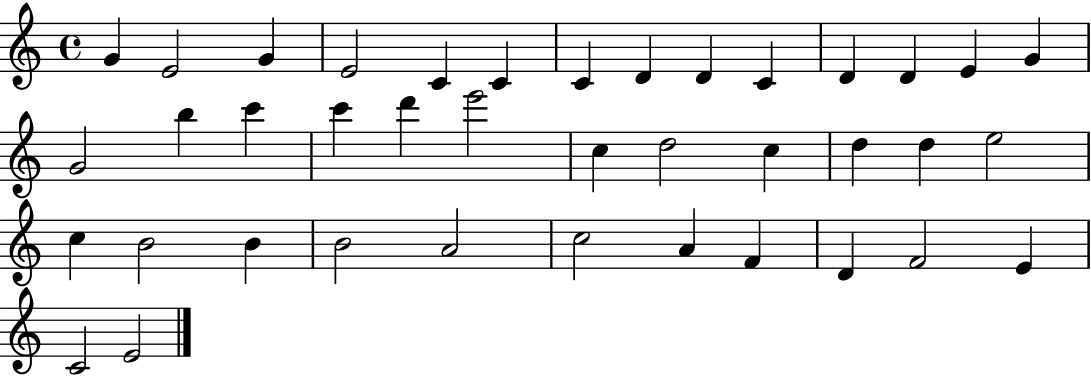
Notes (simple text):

G4/q E4/h G4/q E4/h C4/q C4/q C4/q D4/q D4/q C4/q D4/q D4/q E4/q G4/q G4/h B5/q C6/q C6/q D6/q E6/h C5/q D5/h C5/q D5/q D5/q E5/h C5/q B4/h B4/q B4/h A4/h C5/h A4/q F4/q D4/q F4/h E4/q C4/h E4/h